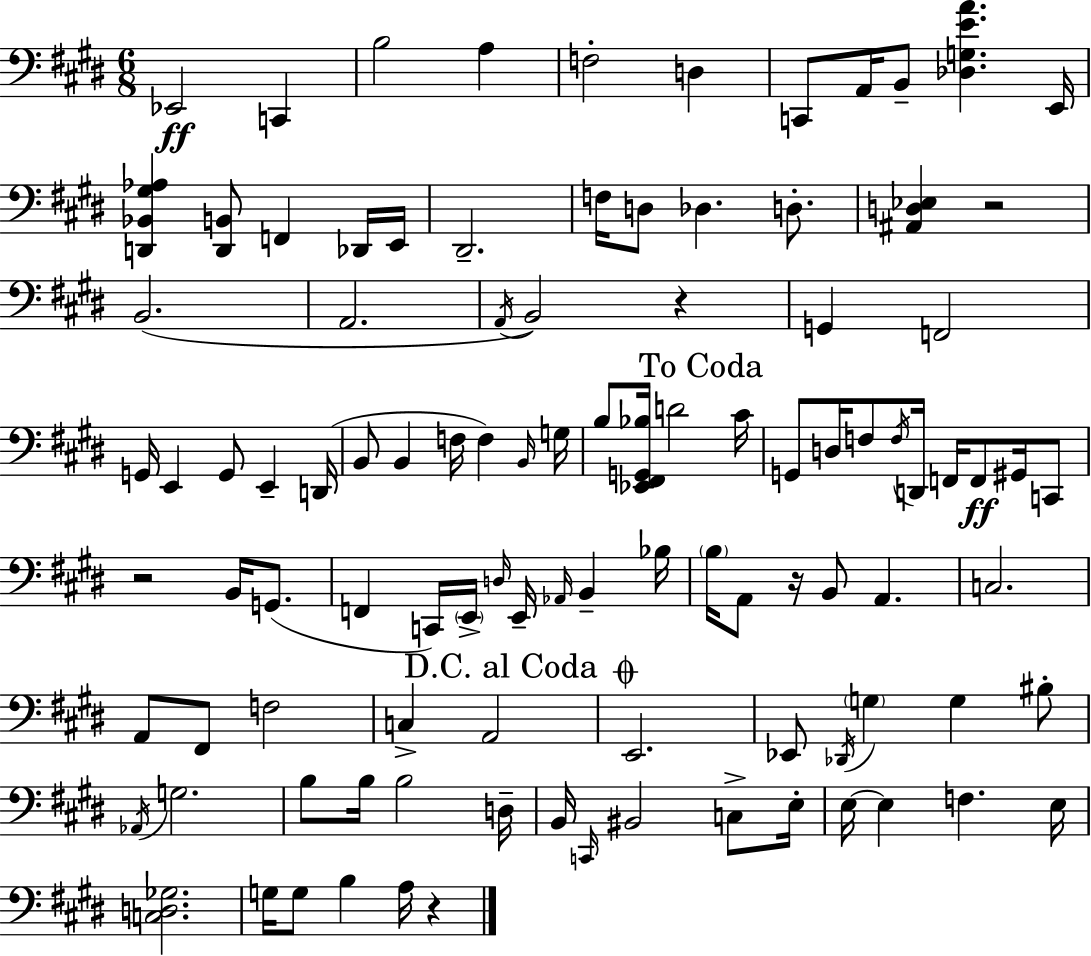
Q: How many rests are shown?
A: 5